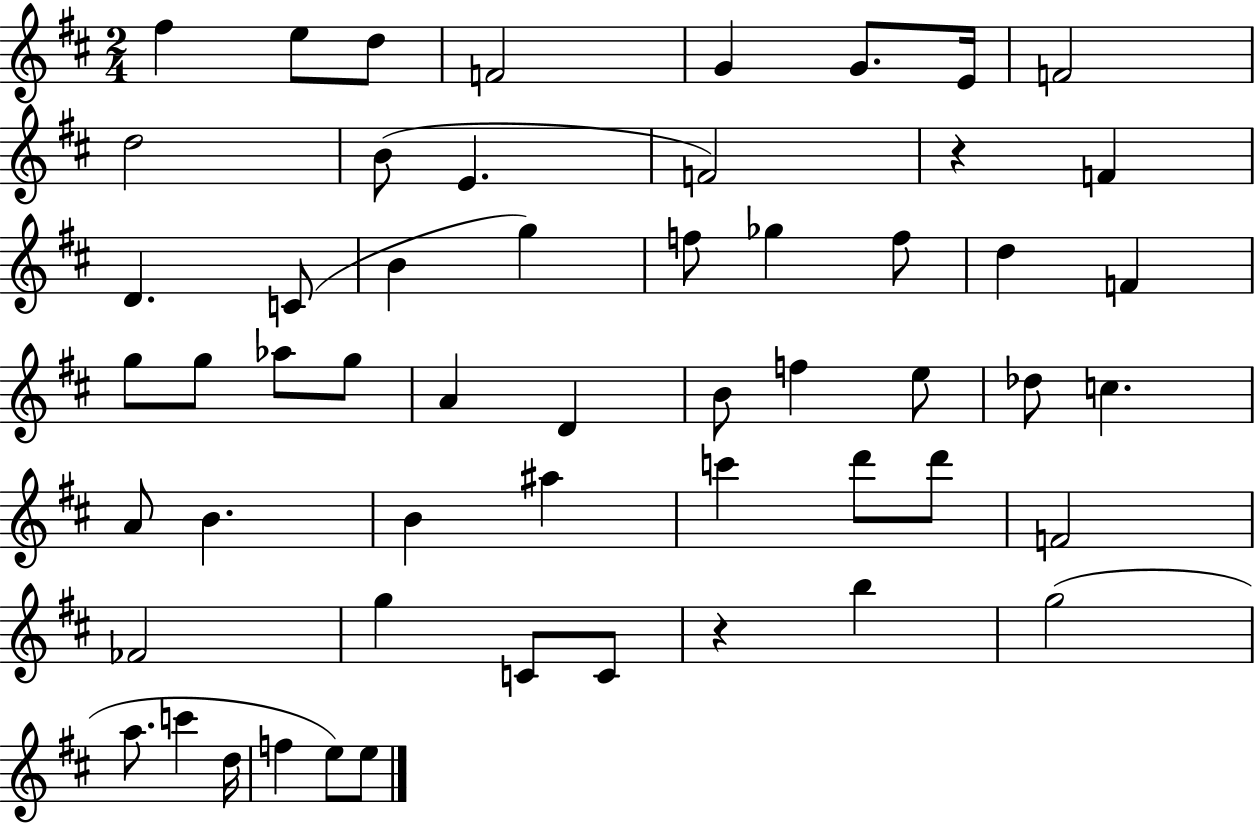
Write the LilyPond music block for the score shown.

{
  \clef treble
  \numericTimeSignature
  \time 2/4
  \key d \major
  fis''4 e''8 d''8 | f'2 | g'4 g'8. e'16 | f'2 | \break d''2 | b'8( e'4. | f'2) | r4 f'4 | \break d'4. c'8( | b'4 g''4) | f''8 ges''4 f''8 | d''4 f'4 | \break g''8 g''8 aes''8 g''8 | a'4 d'4 | b'8 f''4 e''8 | des''8 c''4. | \break a'8 b'4. | b'4 ais''4 | c'''4 d'''8 d'''8 | f'2 | \break fes'2 | g''4 c'8 c'8 | r4 b''4 | g''2( | \break a''8. c'''4 d''16 | f''4 e''8) e''8 | \bar "|."
}